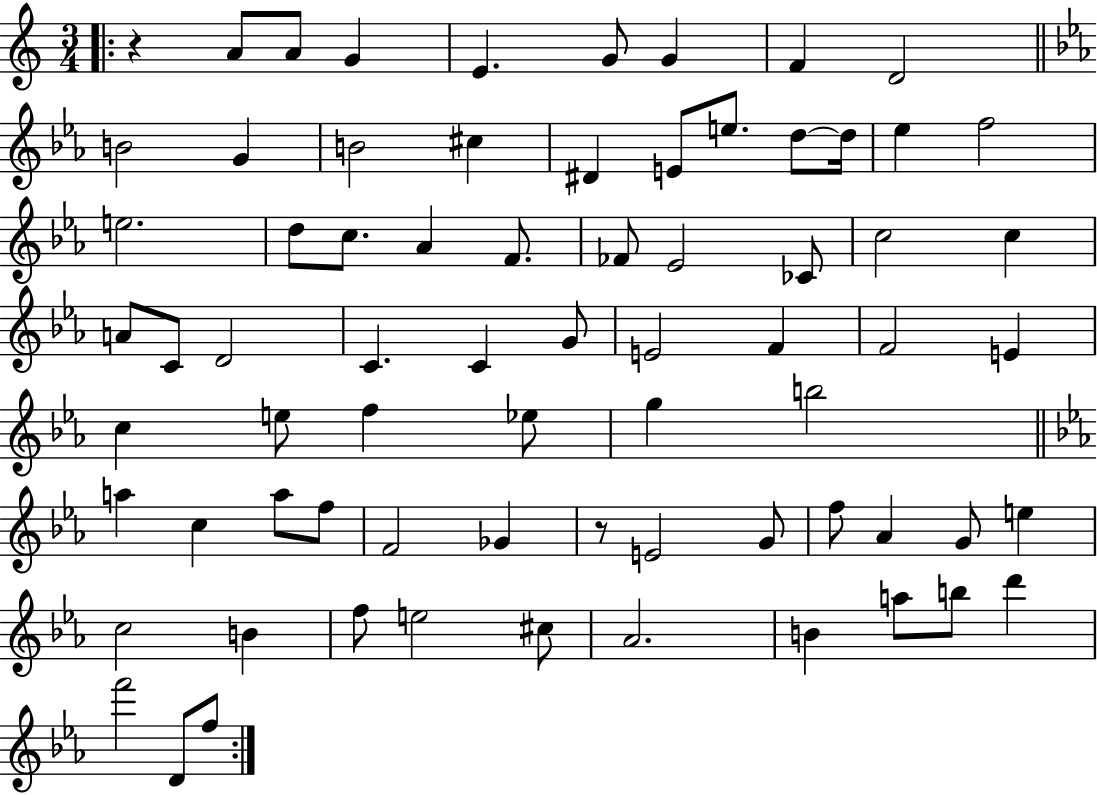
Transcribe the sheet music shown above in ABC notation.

X:1
T:
M:3/4
L:1/8
K:C
|: z2 A A G2 | E3 G G2 | F2 D4 ||
K:Cm
=B4 G2 | =B4 ^c2 | ^D2 =E =e3/2 =d- =d/2 | e2 f4 |
=e6 | d c3/2 A2 F3/2 | _F E4 _C | c4 c2 |
=A C D4 | C3 C2 G | =E4 F2 | F4 =E2 |
c2 =e f2 _e | g2 =b4 ||
K:Eb
=a2 c2 =a f | F4 _G2 | z =E4 G | f A2 G =e2 |
c4 =B2 | f =e4 ^c | A6 | =B2 =a =b d'2 |
f'4 D f :|